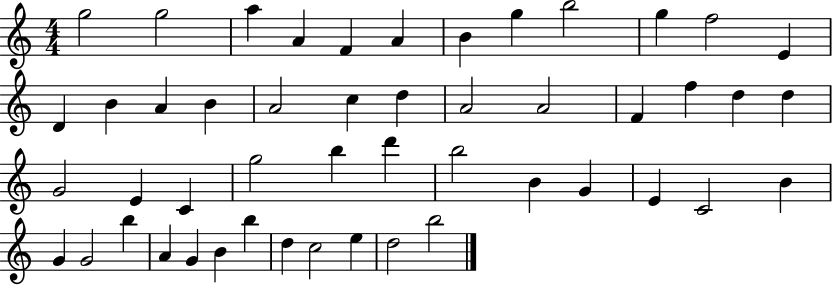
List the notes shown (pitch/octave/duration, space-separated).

G5/h G5/h A5/q A4/q F4/q A4/q B4/q G5/q B5/h G5/q F5/h E4/q D4/q B4/q A4/q B4/q A4/h C5/q D5/q A4/h A4/h F4/q F5/q D5/q D5/q G4/h E4/q C4/q G5/h B5/q D6/q B5/h B4/q G4/q E4/q C4/h B4/q G4/q G4/h B5/q A4/q G4/q B4/q B5/q D5/q C5/h E5/q D5/h B5/h